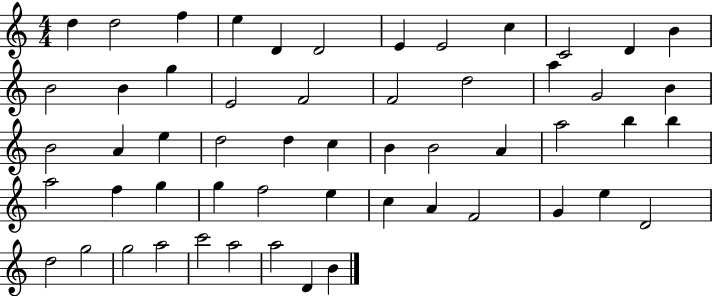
D5/q D5/h F5/q E5/q D4/q D4/h E4/q E4/h C5/q C4/h D4/q B4/q B4/h B4/q G5/q E4/h F4/h F4/h D5/h A5/q G4/h B4/q B4/h A4/q E5/q D5/h D5/q C5/q B4/q B4/h A4/q A5/h B5/q B5/q A5/h F5/q G5/q G5/q F5/h E5/q C5/q A4/q F4/h G4/q E5/q D4/h D5/h G5/h G5/h A5/h C6/h A5/h A5/h D4/q B4/q